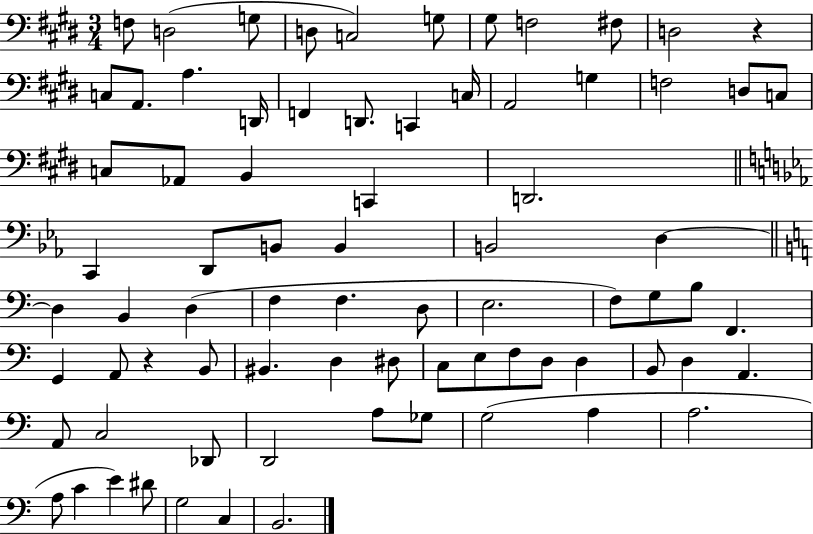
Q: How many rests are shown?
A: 2